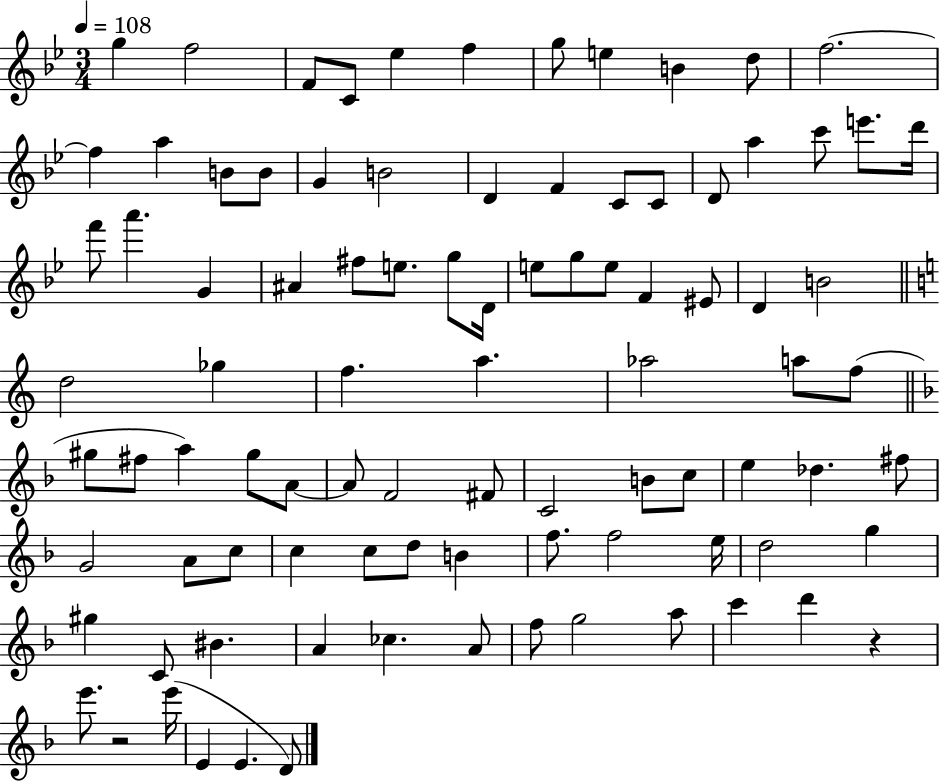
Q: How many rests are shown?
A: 2